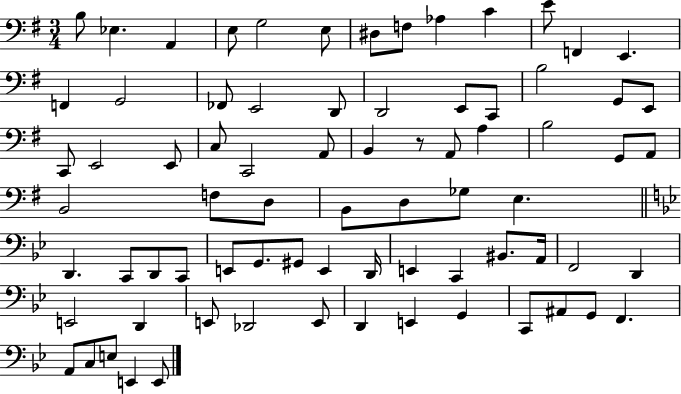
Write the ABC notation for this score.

X:1
T:
M:3/4
L:1/8
K:G clef=bass
B, _E,3 A,,2 | E, G,4 E, | ^D, =F, _A,2 C2 | E =F,,2 E,,3 |
=F,,2 G,,4 | _F,, E,,4 D,, | D,,4 E,, C,, | B,4 G,, E,, |
C,, E,,4 E,, | C, C,,4 A,, | B,,2 z A,, A,2 | B,4 G,, A,, |
B,,4 =F, D, | B,, D, _G, E,3 ||
K:Gm clef=bass
D,,3 C,, D,, C,, | =E,, G,,3/2 ^G,, =E,,2 D,,/2 | =E,,2 C,,2 ^B,,3/2 A,,/2 | F,,4 D,,2 |
=E,,4 D,,2 | =E,, _D,,4 =E,, | D,,2 =E,,2 G,,2 | C,, ^A,, G,, F,,3 |
A,, C, =E, =E,,2 =E,, |]